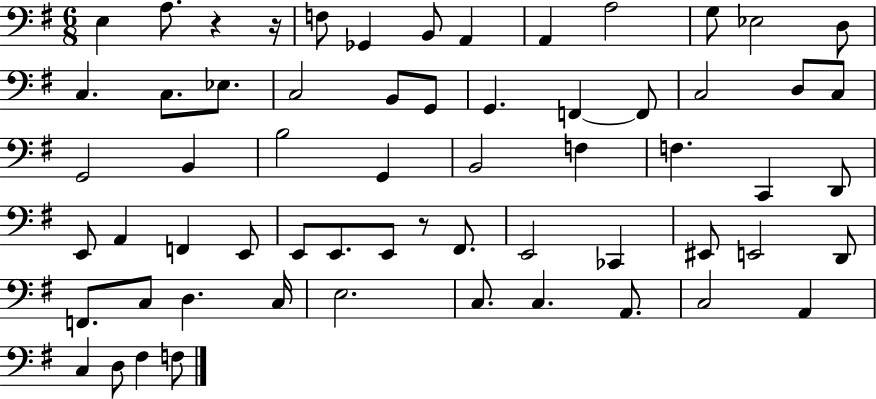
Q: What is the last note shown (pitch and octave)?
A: F3